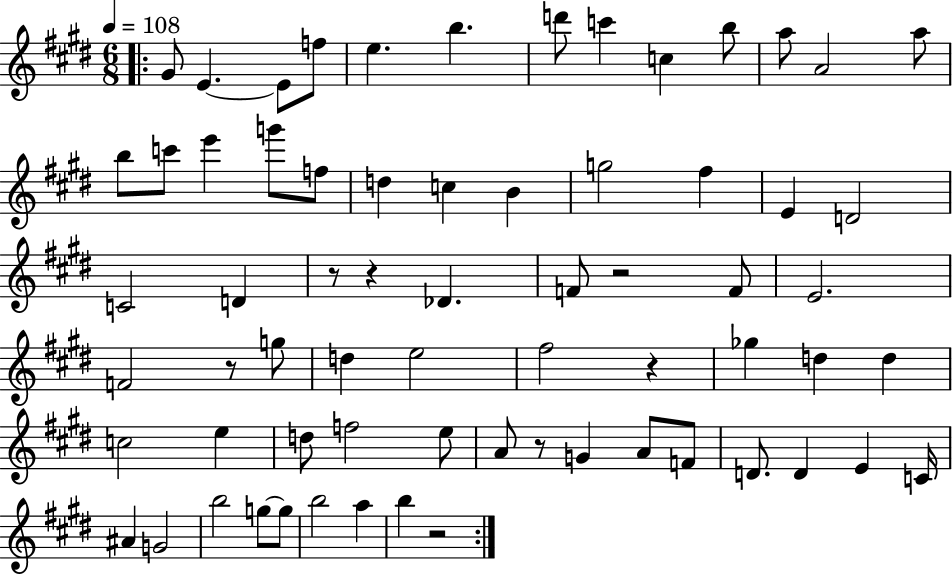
G#4/e E4/q. E4/e F5/e E5/q. B5/q. D6/e C6/q C5/q B5/e A5/e A4/h A5/e B5/e C6/e E6/q G6/e F5/e D5/q C5/q B4/q G5/h F#5/q E4/q D4/h C4/h D4/q R/e R/q Db4/q. F4/e R/h F4/e E4/h. F4/h R/e G5/e D5/q E5/h F#5/h R/q Gb5/q D5/q D5/q C5/h E5/q D5/e F5/h E5/e A4/e R/e G4/q A4/e F4/e D4/e. D4/q E4/q C4/s A#4/q G4/h B5/h G5/e G5/e B5/h A5/q B5/q R/h